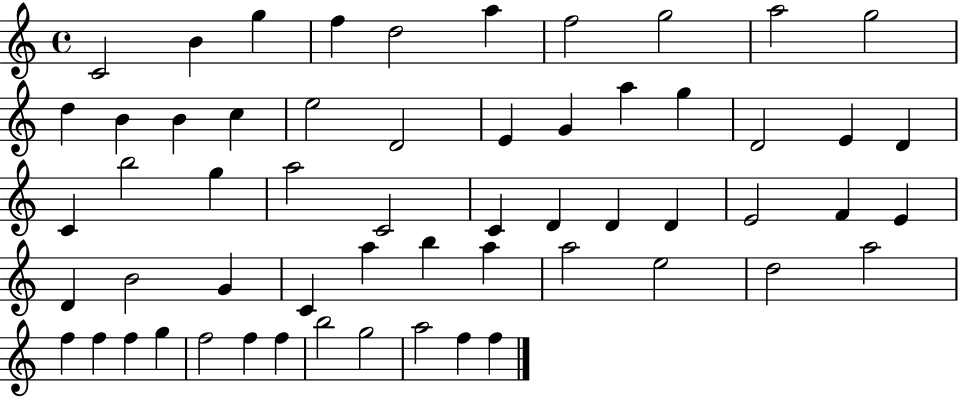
C4/h B4/q G5/q F5/q D5/h A5/q F5/h G5/h A5/h G5/h D5/q B4/q B4/q C5/q E5/h D4/h E4/q G4/q A5/q G5/q D4/h E4/q D4/q C4/q B5/h G5/q A5/h C4/h C4/q D4/q D4/q D4/q E4/h F4/q E4/q D4/q B4/h G4/q C4/q A5/q B5/q A5/q A5/h E5/h D5/h A5/h F5/q F5/q F5/q G5/q F5/h F5/q F5/q B5/h G5/h A5/h F5/q F5/q